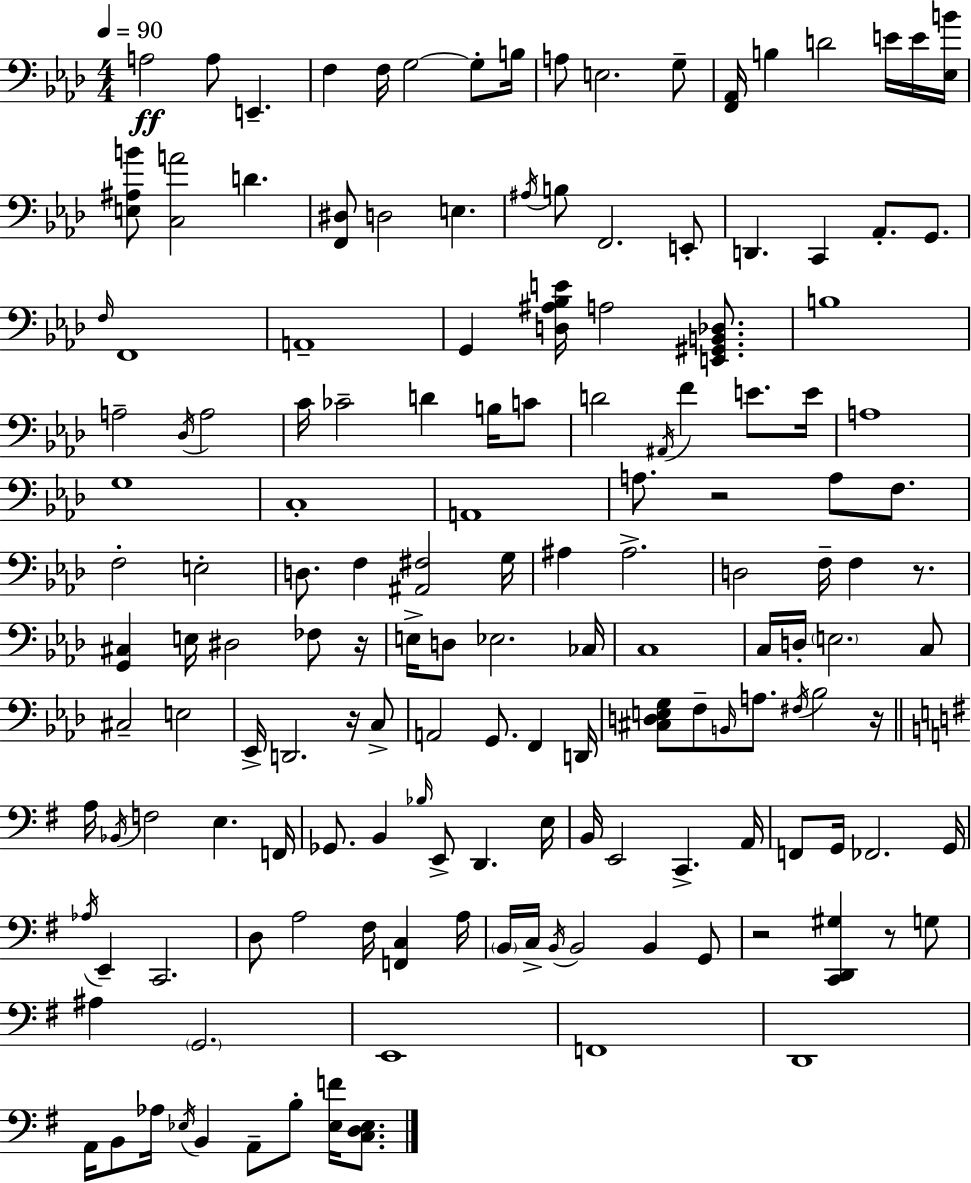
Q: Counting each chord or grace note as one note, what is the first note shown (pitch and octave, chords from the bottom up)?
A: A3